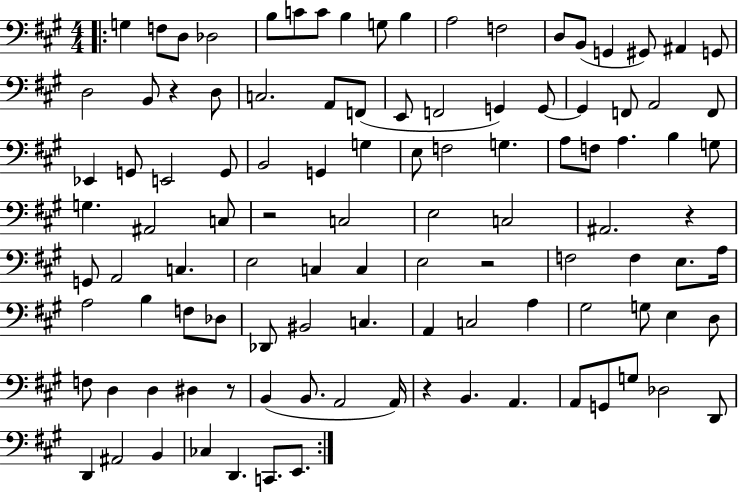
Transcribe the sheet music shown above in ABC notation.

X:1
T:
M:4/4
L:1/8
K:A clef=bass
|: =G,2 =F, D, _D,4 | B, =C =C B,2 =G, B,2 | A,4 =F,4 | D, (B,, =G,,2 ^G,,) ^A,,2 =G,, |
D,4 B,, z2 D, | =C,6 A,, (=F,, | E,, =F,,4 =G,,2) =G,,- | =G,,2 =F,, A,,4 =F,, |
_E,,2 =G,, =E,,4 =G,, | B,,4 =G,,2 =G,2 | E, =F,4 =G,3 | A, =F, A,3 B,2 =G, |
=G,3 ^A,,4 =C, | z4 =C,4 | E,4 =C,4 | ^A,,6 z2 |
=G,, A,,4 =C,3 | E,4 =C,2 =C,2 | E,4 z4 | =F,4 =F,2 E,3/2 A,/2 |
A,4 B,2 =F, _D, | _D,, ^B,,4 =C,3 | A,,2 =C,4 A,2 | G,4 =G, E,2 D, |
=F, D,2 D,2 ^D,2 z | (B,,2 B,,3/2 A,,4 A,,/2) | z2 B,,3 A,,3 | A,, =G,, =G, _D,4 =D,, |
D,,2 ^A,,4 B,,2 | _C,2 D,,3 =C,,3/2 E,,3/2 :|